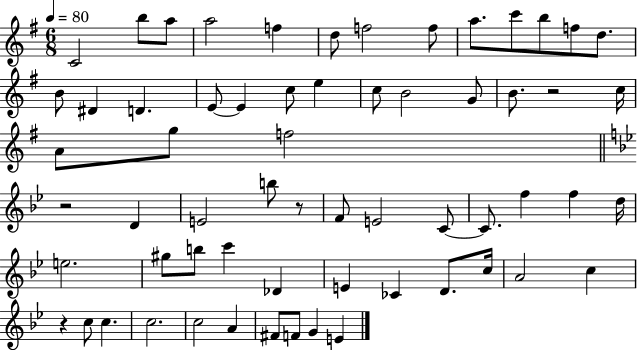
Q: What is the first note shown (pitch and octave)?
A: C4